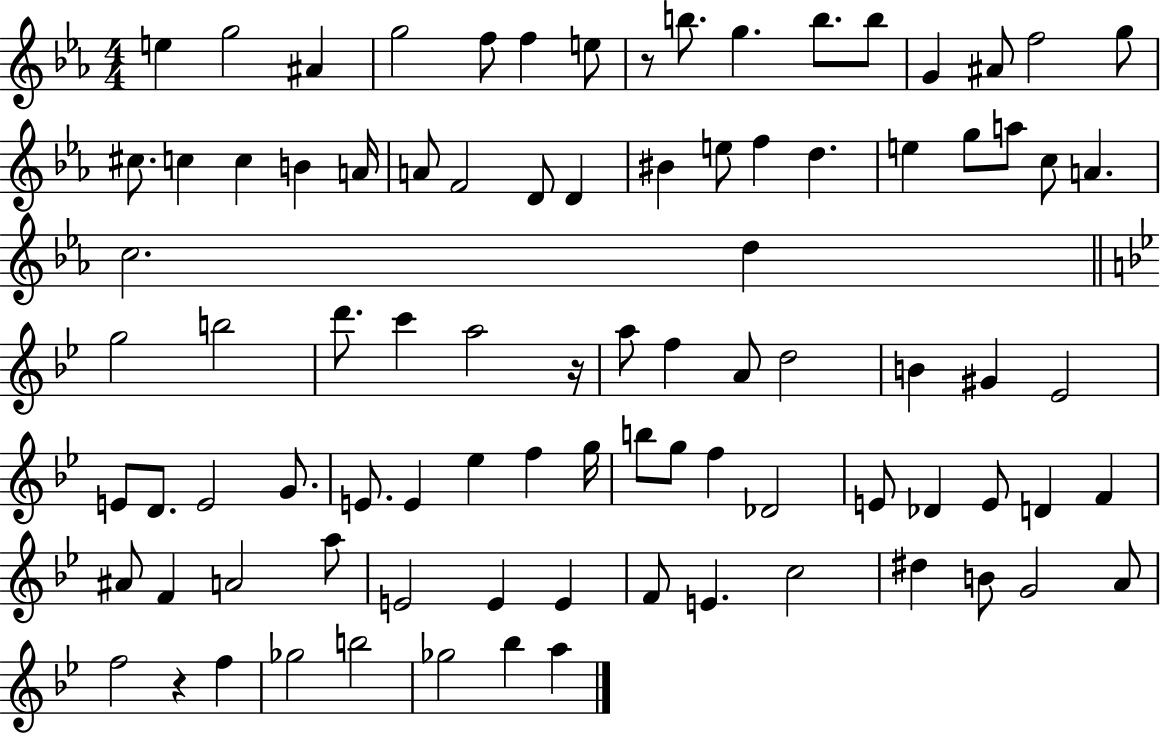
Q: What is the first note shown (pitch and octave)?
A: E5